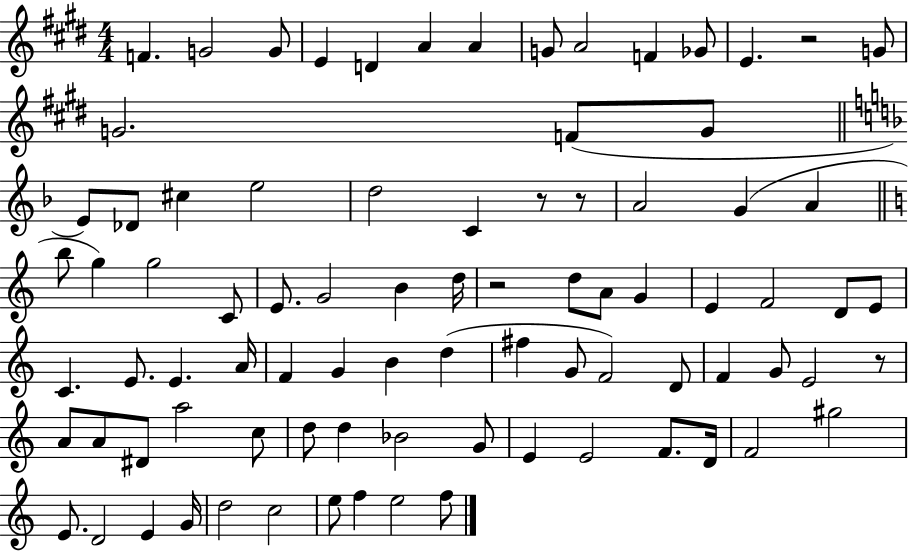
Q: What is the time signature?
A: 4/4